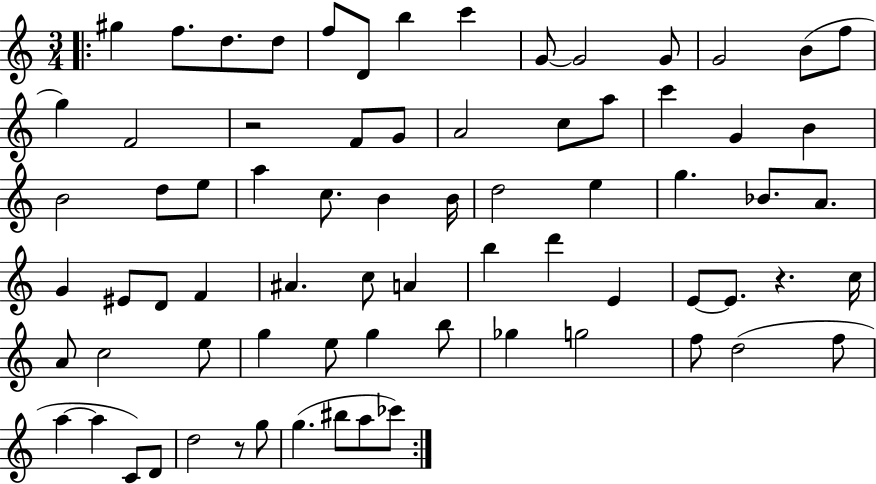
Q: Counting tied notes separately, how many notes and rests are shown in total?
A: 74